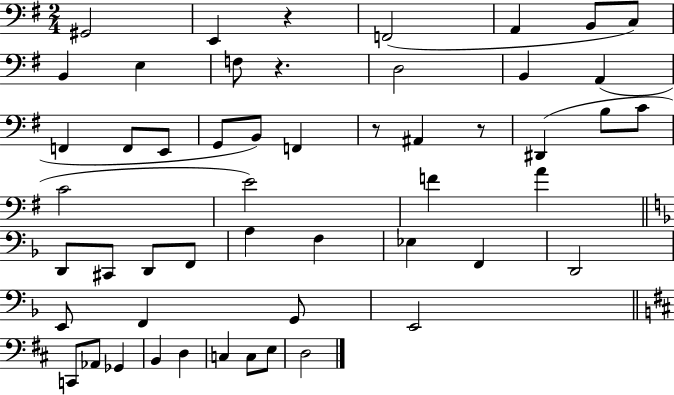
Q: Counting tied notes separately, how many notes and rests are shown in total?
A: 52